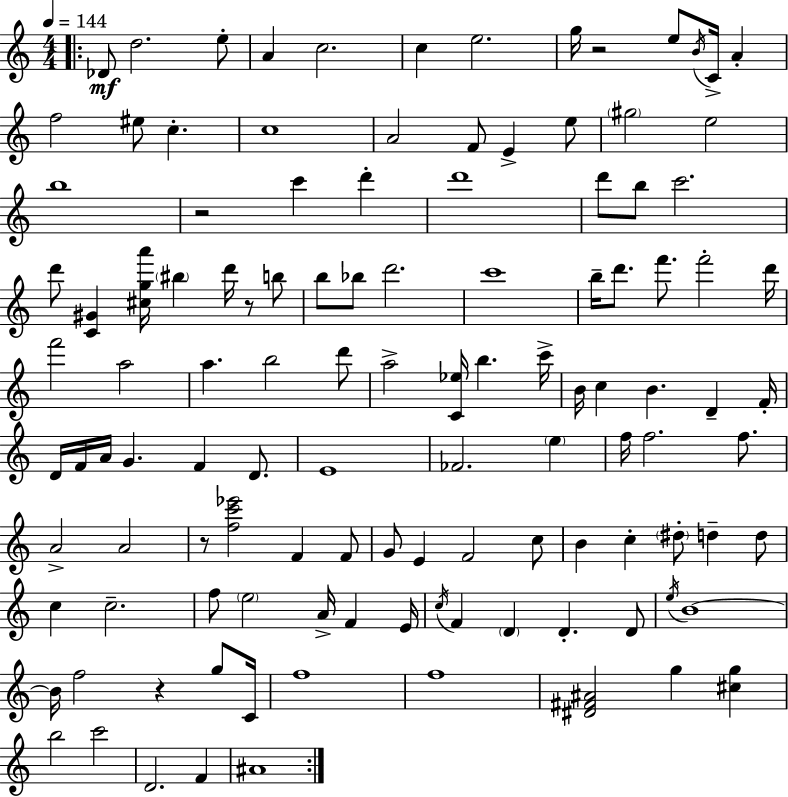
X:1
T:
M:4/4
L:1/8
Q:1/4=144
K:Am
|: !mf!_D =d6 .e | A2 c6 | c2 e6 | g/2 z4 e {/B/2} !accent!C/2 .A2 |
f4 ^e .c3 | c8 | A4 F !accent!E2 e | ^g4 e4 |
b8 | z4 c'2 .d'2 | d'8 | d' b c'6 |
d' [C^G]2 [^c=ga']/2 ^b2 d'/2 z =b | b _b d'6 | c'8 | !tenuto!b/2 d'3/2 f'3/2 .f'4 d'/2 |
f'4 a4 | a3 b4 d' | !accent!a4 [C_e]/2 b3 !accent!c'/2 | B/2 c2 B3 !tenuto!D2 .F/2 |
D/2 F/2 A/2 G3 F2 D3/2 | E8 | _F6 e2 | f/2 f6 f3/2 |
!accent!A4 A4 | z [fc'_e']4 F2 F | G E2 F4 c | B2 .c2 .^d !tenuto!=d2 =d |
c2 !tenuto!c6 | f e4 !accent!A/2 F2 E/2 | {/c/2} F2 D2 .D3 D | {/e/2} B8- |
B/2 f4 z2 g C/2 | f8 | f8 | [^D^F^A]4 g2 [^cg]2 |
b4 c'4 | D6 F2 | ^A8 :|